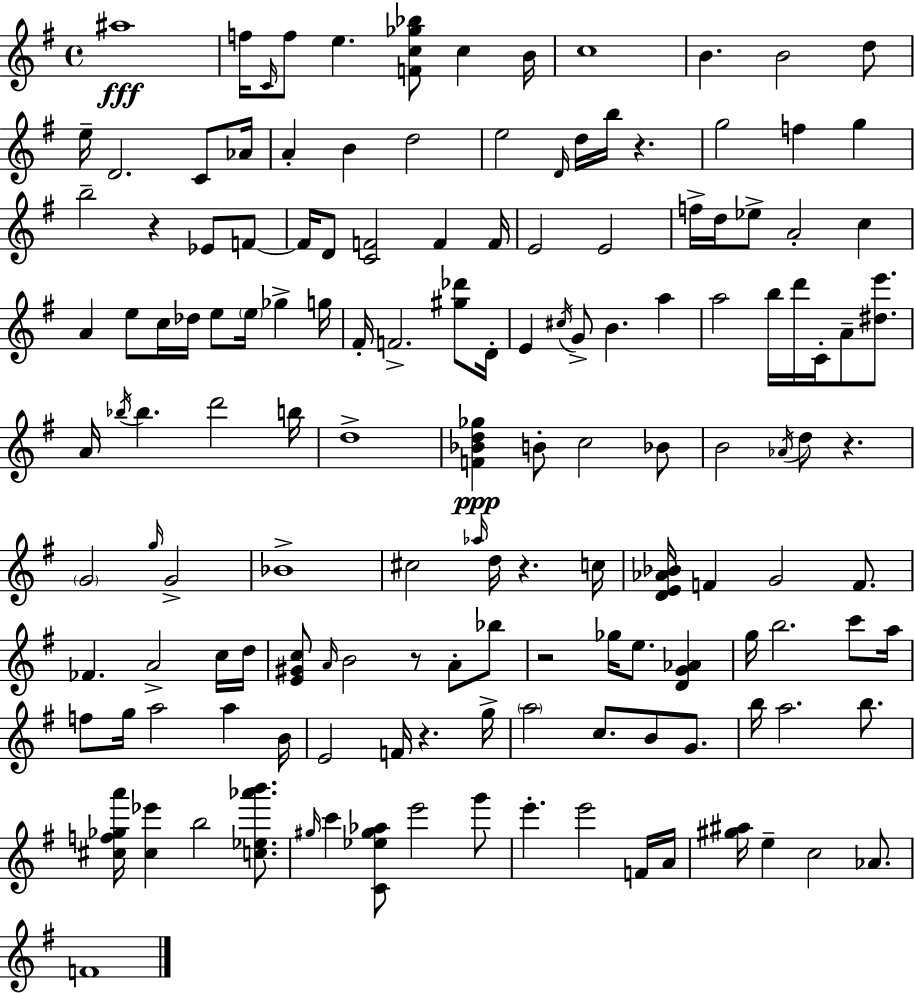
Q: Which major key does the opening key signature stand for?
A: G major